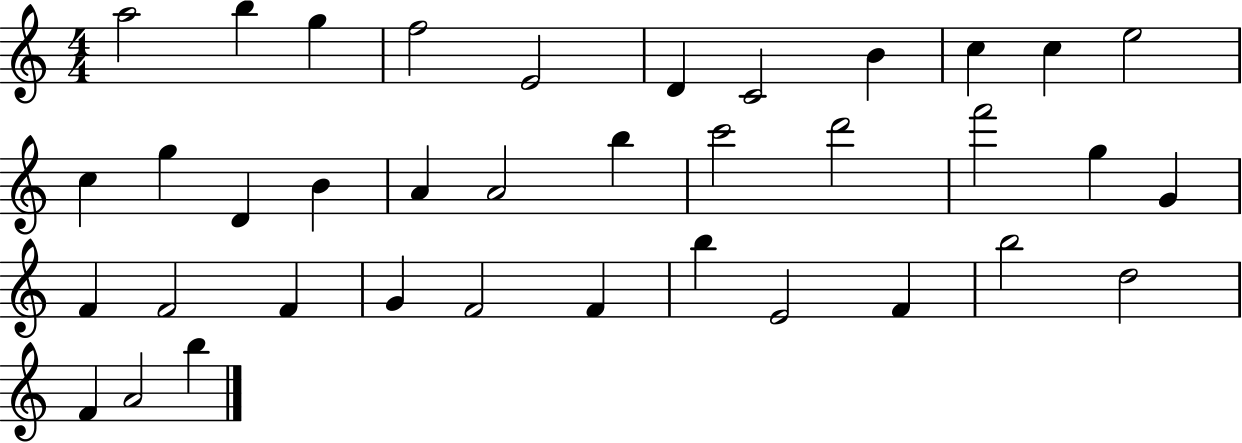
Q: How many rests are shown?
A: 0